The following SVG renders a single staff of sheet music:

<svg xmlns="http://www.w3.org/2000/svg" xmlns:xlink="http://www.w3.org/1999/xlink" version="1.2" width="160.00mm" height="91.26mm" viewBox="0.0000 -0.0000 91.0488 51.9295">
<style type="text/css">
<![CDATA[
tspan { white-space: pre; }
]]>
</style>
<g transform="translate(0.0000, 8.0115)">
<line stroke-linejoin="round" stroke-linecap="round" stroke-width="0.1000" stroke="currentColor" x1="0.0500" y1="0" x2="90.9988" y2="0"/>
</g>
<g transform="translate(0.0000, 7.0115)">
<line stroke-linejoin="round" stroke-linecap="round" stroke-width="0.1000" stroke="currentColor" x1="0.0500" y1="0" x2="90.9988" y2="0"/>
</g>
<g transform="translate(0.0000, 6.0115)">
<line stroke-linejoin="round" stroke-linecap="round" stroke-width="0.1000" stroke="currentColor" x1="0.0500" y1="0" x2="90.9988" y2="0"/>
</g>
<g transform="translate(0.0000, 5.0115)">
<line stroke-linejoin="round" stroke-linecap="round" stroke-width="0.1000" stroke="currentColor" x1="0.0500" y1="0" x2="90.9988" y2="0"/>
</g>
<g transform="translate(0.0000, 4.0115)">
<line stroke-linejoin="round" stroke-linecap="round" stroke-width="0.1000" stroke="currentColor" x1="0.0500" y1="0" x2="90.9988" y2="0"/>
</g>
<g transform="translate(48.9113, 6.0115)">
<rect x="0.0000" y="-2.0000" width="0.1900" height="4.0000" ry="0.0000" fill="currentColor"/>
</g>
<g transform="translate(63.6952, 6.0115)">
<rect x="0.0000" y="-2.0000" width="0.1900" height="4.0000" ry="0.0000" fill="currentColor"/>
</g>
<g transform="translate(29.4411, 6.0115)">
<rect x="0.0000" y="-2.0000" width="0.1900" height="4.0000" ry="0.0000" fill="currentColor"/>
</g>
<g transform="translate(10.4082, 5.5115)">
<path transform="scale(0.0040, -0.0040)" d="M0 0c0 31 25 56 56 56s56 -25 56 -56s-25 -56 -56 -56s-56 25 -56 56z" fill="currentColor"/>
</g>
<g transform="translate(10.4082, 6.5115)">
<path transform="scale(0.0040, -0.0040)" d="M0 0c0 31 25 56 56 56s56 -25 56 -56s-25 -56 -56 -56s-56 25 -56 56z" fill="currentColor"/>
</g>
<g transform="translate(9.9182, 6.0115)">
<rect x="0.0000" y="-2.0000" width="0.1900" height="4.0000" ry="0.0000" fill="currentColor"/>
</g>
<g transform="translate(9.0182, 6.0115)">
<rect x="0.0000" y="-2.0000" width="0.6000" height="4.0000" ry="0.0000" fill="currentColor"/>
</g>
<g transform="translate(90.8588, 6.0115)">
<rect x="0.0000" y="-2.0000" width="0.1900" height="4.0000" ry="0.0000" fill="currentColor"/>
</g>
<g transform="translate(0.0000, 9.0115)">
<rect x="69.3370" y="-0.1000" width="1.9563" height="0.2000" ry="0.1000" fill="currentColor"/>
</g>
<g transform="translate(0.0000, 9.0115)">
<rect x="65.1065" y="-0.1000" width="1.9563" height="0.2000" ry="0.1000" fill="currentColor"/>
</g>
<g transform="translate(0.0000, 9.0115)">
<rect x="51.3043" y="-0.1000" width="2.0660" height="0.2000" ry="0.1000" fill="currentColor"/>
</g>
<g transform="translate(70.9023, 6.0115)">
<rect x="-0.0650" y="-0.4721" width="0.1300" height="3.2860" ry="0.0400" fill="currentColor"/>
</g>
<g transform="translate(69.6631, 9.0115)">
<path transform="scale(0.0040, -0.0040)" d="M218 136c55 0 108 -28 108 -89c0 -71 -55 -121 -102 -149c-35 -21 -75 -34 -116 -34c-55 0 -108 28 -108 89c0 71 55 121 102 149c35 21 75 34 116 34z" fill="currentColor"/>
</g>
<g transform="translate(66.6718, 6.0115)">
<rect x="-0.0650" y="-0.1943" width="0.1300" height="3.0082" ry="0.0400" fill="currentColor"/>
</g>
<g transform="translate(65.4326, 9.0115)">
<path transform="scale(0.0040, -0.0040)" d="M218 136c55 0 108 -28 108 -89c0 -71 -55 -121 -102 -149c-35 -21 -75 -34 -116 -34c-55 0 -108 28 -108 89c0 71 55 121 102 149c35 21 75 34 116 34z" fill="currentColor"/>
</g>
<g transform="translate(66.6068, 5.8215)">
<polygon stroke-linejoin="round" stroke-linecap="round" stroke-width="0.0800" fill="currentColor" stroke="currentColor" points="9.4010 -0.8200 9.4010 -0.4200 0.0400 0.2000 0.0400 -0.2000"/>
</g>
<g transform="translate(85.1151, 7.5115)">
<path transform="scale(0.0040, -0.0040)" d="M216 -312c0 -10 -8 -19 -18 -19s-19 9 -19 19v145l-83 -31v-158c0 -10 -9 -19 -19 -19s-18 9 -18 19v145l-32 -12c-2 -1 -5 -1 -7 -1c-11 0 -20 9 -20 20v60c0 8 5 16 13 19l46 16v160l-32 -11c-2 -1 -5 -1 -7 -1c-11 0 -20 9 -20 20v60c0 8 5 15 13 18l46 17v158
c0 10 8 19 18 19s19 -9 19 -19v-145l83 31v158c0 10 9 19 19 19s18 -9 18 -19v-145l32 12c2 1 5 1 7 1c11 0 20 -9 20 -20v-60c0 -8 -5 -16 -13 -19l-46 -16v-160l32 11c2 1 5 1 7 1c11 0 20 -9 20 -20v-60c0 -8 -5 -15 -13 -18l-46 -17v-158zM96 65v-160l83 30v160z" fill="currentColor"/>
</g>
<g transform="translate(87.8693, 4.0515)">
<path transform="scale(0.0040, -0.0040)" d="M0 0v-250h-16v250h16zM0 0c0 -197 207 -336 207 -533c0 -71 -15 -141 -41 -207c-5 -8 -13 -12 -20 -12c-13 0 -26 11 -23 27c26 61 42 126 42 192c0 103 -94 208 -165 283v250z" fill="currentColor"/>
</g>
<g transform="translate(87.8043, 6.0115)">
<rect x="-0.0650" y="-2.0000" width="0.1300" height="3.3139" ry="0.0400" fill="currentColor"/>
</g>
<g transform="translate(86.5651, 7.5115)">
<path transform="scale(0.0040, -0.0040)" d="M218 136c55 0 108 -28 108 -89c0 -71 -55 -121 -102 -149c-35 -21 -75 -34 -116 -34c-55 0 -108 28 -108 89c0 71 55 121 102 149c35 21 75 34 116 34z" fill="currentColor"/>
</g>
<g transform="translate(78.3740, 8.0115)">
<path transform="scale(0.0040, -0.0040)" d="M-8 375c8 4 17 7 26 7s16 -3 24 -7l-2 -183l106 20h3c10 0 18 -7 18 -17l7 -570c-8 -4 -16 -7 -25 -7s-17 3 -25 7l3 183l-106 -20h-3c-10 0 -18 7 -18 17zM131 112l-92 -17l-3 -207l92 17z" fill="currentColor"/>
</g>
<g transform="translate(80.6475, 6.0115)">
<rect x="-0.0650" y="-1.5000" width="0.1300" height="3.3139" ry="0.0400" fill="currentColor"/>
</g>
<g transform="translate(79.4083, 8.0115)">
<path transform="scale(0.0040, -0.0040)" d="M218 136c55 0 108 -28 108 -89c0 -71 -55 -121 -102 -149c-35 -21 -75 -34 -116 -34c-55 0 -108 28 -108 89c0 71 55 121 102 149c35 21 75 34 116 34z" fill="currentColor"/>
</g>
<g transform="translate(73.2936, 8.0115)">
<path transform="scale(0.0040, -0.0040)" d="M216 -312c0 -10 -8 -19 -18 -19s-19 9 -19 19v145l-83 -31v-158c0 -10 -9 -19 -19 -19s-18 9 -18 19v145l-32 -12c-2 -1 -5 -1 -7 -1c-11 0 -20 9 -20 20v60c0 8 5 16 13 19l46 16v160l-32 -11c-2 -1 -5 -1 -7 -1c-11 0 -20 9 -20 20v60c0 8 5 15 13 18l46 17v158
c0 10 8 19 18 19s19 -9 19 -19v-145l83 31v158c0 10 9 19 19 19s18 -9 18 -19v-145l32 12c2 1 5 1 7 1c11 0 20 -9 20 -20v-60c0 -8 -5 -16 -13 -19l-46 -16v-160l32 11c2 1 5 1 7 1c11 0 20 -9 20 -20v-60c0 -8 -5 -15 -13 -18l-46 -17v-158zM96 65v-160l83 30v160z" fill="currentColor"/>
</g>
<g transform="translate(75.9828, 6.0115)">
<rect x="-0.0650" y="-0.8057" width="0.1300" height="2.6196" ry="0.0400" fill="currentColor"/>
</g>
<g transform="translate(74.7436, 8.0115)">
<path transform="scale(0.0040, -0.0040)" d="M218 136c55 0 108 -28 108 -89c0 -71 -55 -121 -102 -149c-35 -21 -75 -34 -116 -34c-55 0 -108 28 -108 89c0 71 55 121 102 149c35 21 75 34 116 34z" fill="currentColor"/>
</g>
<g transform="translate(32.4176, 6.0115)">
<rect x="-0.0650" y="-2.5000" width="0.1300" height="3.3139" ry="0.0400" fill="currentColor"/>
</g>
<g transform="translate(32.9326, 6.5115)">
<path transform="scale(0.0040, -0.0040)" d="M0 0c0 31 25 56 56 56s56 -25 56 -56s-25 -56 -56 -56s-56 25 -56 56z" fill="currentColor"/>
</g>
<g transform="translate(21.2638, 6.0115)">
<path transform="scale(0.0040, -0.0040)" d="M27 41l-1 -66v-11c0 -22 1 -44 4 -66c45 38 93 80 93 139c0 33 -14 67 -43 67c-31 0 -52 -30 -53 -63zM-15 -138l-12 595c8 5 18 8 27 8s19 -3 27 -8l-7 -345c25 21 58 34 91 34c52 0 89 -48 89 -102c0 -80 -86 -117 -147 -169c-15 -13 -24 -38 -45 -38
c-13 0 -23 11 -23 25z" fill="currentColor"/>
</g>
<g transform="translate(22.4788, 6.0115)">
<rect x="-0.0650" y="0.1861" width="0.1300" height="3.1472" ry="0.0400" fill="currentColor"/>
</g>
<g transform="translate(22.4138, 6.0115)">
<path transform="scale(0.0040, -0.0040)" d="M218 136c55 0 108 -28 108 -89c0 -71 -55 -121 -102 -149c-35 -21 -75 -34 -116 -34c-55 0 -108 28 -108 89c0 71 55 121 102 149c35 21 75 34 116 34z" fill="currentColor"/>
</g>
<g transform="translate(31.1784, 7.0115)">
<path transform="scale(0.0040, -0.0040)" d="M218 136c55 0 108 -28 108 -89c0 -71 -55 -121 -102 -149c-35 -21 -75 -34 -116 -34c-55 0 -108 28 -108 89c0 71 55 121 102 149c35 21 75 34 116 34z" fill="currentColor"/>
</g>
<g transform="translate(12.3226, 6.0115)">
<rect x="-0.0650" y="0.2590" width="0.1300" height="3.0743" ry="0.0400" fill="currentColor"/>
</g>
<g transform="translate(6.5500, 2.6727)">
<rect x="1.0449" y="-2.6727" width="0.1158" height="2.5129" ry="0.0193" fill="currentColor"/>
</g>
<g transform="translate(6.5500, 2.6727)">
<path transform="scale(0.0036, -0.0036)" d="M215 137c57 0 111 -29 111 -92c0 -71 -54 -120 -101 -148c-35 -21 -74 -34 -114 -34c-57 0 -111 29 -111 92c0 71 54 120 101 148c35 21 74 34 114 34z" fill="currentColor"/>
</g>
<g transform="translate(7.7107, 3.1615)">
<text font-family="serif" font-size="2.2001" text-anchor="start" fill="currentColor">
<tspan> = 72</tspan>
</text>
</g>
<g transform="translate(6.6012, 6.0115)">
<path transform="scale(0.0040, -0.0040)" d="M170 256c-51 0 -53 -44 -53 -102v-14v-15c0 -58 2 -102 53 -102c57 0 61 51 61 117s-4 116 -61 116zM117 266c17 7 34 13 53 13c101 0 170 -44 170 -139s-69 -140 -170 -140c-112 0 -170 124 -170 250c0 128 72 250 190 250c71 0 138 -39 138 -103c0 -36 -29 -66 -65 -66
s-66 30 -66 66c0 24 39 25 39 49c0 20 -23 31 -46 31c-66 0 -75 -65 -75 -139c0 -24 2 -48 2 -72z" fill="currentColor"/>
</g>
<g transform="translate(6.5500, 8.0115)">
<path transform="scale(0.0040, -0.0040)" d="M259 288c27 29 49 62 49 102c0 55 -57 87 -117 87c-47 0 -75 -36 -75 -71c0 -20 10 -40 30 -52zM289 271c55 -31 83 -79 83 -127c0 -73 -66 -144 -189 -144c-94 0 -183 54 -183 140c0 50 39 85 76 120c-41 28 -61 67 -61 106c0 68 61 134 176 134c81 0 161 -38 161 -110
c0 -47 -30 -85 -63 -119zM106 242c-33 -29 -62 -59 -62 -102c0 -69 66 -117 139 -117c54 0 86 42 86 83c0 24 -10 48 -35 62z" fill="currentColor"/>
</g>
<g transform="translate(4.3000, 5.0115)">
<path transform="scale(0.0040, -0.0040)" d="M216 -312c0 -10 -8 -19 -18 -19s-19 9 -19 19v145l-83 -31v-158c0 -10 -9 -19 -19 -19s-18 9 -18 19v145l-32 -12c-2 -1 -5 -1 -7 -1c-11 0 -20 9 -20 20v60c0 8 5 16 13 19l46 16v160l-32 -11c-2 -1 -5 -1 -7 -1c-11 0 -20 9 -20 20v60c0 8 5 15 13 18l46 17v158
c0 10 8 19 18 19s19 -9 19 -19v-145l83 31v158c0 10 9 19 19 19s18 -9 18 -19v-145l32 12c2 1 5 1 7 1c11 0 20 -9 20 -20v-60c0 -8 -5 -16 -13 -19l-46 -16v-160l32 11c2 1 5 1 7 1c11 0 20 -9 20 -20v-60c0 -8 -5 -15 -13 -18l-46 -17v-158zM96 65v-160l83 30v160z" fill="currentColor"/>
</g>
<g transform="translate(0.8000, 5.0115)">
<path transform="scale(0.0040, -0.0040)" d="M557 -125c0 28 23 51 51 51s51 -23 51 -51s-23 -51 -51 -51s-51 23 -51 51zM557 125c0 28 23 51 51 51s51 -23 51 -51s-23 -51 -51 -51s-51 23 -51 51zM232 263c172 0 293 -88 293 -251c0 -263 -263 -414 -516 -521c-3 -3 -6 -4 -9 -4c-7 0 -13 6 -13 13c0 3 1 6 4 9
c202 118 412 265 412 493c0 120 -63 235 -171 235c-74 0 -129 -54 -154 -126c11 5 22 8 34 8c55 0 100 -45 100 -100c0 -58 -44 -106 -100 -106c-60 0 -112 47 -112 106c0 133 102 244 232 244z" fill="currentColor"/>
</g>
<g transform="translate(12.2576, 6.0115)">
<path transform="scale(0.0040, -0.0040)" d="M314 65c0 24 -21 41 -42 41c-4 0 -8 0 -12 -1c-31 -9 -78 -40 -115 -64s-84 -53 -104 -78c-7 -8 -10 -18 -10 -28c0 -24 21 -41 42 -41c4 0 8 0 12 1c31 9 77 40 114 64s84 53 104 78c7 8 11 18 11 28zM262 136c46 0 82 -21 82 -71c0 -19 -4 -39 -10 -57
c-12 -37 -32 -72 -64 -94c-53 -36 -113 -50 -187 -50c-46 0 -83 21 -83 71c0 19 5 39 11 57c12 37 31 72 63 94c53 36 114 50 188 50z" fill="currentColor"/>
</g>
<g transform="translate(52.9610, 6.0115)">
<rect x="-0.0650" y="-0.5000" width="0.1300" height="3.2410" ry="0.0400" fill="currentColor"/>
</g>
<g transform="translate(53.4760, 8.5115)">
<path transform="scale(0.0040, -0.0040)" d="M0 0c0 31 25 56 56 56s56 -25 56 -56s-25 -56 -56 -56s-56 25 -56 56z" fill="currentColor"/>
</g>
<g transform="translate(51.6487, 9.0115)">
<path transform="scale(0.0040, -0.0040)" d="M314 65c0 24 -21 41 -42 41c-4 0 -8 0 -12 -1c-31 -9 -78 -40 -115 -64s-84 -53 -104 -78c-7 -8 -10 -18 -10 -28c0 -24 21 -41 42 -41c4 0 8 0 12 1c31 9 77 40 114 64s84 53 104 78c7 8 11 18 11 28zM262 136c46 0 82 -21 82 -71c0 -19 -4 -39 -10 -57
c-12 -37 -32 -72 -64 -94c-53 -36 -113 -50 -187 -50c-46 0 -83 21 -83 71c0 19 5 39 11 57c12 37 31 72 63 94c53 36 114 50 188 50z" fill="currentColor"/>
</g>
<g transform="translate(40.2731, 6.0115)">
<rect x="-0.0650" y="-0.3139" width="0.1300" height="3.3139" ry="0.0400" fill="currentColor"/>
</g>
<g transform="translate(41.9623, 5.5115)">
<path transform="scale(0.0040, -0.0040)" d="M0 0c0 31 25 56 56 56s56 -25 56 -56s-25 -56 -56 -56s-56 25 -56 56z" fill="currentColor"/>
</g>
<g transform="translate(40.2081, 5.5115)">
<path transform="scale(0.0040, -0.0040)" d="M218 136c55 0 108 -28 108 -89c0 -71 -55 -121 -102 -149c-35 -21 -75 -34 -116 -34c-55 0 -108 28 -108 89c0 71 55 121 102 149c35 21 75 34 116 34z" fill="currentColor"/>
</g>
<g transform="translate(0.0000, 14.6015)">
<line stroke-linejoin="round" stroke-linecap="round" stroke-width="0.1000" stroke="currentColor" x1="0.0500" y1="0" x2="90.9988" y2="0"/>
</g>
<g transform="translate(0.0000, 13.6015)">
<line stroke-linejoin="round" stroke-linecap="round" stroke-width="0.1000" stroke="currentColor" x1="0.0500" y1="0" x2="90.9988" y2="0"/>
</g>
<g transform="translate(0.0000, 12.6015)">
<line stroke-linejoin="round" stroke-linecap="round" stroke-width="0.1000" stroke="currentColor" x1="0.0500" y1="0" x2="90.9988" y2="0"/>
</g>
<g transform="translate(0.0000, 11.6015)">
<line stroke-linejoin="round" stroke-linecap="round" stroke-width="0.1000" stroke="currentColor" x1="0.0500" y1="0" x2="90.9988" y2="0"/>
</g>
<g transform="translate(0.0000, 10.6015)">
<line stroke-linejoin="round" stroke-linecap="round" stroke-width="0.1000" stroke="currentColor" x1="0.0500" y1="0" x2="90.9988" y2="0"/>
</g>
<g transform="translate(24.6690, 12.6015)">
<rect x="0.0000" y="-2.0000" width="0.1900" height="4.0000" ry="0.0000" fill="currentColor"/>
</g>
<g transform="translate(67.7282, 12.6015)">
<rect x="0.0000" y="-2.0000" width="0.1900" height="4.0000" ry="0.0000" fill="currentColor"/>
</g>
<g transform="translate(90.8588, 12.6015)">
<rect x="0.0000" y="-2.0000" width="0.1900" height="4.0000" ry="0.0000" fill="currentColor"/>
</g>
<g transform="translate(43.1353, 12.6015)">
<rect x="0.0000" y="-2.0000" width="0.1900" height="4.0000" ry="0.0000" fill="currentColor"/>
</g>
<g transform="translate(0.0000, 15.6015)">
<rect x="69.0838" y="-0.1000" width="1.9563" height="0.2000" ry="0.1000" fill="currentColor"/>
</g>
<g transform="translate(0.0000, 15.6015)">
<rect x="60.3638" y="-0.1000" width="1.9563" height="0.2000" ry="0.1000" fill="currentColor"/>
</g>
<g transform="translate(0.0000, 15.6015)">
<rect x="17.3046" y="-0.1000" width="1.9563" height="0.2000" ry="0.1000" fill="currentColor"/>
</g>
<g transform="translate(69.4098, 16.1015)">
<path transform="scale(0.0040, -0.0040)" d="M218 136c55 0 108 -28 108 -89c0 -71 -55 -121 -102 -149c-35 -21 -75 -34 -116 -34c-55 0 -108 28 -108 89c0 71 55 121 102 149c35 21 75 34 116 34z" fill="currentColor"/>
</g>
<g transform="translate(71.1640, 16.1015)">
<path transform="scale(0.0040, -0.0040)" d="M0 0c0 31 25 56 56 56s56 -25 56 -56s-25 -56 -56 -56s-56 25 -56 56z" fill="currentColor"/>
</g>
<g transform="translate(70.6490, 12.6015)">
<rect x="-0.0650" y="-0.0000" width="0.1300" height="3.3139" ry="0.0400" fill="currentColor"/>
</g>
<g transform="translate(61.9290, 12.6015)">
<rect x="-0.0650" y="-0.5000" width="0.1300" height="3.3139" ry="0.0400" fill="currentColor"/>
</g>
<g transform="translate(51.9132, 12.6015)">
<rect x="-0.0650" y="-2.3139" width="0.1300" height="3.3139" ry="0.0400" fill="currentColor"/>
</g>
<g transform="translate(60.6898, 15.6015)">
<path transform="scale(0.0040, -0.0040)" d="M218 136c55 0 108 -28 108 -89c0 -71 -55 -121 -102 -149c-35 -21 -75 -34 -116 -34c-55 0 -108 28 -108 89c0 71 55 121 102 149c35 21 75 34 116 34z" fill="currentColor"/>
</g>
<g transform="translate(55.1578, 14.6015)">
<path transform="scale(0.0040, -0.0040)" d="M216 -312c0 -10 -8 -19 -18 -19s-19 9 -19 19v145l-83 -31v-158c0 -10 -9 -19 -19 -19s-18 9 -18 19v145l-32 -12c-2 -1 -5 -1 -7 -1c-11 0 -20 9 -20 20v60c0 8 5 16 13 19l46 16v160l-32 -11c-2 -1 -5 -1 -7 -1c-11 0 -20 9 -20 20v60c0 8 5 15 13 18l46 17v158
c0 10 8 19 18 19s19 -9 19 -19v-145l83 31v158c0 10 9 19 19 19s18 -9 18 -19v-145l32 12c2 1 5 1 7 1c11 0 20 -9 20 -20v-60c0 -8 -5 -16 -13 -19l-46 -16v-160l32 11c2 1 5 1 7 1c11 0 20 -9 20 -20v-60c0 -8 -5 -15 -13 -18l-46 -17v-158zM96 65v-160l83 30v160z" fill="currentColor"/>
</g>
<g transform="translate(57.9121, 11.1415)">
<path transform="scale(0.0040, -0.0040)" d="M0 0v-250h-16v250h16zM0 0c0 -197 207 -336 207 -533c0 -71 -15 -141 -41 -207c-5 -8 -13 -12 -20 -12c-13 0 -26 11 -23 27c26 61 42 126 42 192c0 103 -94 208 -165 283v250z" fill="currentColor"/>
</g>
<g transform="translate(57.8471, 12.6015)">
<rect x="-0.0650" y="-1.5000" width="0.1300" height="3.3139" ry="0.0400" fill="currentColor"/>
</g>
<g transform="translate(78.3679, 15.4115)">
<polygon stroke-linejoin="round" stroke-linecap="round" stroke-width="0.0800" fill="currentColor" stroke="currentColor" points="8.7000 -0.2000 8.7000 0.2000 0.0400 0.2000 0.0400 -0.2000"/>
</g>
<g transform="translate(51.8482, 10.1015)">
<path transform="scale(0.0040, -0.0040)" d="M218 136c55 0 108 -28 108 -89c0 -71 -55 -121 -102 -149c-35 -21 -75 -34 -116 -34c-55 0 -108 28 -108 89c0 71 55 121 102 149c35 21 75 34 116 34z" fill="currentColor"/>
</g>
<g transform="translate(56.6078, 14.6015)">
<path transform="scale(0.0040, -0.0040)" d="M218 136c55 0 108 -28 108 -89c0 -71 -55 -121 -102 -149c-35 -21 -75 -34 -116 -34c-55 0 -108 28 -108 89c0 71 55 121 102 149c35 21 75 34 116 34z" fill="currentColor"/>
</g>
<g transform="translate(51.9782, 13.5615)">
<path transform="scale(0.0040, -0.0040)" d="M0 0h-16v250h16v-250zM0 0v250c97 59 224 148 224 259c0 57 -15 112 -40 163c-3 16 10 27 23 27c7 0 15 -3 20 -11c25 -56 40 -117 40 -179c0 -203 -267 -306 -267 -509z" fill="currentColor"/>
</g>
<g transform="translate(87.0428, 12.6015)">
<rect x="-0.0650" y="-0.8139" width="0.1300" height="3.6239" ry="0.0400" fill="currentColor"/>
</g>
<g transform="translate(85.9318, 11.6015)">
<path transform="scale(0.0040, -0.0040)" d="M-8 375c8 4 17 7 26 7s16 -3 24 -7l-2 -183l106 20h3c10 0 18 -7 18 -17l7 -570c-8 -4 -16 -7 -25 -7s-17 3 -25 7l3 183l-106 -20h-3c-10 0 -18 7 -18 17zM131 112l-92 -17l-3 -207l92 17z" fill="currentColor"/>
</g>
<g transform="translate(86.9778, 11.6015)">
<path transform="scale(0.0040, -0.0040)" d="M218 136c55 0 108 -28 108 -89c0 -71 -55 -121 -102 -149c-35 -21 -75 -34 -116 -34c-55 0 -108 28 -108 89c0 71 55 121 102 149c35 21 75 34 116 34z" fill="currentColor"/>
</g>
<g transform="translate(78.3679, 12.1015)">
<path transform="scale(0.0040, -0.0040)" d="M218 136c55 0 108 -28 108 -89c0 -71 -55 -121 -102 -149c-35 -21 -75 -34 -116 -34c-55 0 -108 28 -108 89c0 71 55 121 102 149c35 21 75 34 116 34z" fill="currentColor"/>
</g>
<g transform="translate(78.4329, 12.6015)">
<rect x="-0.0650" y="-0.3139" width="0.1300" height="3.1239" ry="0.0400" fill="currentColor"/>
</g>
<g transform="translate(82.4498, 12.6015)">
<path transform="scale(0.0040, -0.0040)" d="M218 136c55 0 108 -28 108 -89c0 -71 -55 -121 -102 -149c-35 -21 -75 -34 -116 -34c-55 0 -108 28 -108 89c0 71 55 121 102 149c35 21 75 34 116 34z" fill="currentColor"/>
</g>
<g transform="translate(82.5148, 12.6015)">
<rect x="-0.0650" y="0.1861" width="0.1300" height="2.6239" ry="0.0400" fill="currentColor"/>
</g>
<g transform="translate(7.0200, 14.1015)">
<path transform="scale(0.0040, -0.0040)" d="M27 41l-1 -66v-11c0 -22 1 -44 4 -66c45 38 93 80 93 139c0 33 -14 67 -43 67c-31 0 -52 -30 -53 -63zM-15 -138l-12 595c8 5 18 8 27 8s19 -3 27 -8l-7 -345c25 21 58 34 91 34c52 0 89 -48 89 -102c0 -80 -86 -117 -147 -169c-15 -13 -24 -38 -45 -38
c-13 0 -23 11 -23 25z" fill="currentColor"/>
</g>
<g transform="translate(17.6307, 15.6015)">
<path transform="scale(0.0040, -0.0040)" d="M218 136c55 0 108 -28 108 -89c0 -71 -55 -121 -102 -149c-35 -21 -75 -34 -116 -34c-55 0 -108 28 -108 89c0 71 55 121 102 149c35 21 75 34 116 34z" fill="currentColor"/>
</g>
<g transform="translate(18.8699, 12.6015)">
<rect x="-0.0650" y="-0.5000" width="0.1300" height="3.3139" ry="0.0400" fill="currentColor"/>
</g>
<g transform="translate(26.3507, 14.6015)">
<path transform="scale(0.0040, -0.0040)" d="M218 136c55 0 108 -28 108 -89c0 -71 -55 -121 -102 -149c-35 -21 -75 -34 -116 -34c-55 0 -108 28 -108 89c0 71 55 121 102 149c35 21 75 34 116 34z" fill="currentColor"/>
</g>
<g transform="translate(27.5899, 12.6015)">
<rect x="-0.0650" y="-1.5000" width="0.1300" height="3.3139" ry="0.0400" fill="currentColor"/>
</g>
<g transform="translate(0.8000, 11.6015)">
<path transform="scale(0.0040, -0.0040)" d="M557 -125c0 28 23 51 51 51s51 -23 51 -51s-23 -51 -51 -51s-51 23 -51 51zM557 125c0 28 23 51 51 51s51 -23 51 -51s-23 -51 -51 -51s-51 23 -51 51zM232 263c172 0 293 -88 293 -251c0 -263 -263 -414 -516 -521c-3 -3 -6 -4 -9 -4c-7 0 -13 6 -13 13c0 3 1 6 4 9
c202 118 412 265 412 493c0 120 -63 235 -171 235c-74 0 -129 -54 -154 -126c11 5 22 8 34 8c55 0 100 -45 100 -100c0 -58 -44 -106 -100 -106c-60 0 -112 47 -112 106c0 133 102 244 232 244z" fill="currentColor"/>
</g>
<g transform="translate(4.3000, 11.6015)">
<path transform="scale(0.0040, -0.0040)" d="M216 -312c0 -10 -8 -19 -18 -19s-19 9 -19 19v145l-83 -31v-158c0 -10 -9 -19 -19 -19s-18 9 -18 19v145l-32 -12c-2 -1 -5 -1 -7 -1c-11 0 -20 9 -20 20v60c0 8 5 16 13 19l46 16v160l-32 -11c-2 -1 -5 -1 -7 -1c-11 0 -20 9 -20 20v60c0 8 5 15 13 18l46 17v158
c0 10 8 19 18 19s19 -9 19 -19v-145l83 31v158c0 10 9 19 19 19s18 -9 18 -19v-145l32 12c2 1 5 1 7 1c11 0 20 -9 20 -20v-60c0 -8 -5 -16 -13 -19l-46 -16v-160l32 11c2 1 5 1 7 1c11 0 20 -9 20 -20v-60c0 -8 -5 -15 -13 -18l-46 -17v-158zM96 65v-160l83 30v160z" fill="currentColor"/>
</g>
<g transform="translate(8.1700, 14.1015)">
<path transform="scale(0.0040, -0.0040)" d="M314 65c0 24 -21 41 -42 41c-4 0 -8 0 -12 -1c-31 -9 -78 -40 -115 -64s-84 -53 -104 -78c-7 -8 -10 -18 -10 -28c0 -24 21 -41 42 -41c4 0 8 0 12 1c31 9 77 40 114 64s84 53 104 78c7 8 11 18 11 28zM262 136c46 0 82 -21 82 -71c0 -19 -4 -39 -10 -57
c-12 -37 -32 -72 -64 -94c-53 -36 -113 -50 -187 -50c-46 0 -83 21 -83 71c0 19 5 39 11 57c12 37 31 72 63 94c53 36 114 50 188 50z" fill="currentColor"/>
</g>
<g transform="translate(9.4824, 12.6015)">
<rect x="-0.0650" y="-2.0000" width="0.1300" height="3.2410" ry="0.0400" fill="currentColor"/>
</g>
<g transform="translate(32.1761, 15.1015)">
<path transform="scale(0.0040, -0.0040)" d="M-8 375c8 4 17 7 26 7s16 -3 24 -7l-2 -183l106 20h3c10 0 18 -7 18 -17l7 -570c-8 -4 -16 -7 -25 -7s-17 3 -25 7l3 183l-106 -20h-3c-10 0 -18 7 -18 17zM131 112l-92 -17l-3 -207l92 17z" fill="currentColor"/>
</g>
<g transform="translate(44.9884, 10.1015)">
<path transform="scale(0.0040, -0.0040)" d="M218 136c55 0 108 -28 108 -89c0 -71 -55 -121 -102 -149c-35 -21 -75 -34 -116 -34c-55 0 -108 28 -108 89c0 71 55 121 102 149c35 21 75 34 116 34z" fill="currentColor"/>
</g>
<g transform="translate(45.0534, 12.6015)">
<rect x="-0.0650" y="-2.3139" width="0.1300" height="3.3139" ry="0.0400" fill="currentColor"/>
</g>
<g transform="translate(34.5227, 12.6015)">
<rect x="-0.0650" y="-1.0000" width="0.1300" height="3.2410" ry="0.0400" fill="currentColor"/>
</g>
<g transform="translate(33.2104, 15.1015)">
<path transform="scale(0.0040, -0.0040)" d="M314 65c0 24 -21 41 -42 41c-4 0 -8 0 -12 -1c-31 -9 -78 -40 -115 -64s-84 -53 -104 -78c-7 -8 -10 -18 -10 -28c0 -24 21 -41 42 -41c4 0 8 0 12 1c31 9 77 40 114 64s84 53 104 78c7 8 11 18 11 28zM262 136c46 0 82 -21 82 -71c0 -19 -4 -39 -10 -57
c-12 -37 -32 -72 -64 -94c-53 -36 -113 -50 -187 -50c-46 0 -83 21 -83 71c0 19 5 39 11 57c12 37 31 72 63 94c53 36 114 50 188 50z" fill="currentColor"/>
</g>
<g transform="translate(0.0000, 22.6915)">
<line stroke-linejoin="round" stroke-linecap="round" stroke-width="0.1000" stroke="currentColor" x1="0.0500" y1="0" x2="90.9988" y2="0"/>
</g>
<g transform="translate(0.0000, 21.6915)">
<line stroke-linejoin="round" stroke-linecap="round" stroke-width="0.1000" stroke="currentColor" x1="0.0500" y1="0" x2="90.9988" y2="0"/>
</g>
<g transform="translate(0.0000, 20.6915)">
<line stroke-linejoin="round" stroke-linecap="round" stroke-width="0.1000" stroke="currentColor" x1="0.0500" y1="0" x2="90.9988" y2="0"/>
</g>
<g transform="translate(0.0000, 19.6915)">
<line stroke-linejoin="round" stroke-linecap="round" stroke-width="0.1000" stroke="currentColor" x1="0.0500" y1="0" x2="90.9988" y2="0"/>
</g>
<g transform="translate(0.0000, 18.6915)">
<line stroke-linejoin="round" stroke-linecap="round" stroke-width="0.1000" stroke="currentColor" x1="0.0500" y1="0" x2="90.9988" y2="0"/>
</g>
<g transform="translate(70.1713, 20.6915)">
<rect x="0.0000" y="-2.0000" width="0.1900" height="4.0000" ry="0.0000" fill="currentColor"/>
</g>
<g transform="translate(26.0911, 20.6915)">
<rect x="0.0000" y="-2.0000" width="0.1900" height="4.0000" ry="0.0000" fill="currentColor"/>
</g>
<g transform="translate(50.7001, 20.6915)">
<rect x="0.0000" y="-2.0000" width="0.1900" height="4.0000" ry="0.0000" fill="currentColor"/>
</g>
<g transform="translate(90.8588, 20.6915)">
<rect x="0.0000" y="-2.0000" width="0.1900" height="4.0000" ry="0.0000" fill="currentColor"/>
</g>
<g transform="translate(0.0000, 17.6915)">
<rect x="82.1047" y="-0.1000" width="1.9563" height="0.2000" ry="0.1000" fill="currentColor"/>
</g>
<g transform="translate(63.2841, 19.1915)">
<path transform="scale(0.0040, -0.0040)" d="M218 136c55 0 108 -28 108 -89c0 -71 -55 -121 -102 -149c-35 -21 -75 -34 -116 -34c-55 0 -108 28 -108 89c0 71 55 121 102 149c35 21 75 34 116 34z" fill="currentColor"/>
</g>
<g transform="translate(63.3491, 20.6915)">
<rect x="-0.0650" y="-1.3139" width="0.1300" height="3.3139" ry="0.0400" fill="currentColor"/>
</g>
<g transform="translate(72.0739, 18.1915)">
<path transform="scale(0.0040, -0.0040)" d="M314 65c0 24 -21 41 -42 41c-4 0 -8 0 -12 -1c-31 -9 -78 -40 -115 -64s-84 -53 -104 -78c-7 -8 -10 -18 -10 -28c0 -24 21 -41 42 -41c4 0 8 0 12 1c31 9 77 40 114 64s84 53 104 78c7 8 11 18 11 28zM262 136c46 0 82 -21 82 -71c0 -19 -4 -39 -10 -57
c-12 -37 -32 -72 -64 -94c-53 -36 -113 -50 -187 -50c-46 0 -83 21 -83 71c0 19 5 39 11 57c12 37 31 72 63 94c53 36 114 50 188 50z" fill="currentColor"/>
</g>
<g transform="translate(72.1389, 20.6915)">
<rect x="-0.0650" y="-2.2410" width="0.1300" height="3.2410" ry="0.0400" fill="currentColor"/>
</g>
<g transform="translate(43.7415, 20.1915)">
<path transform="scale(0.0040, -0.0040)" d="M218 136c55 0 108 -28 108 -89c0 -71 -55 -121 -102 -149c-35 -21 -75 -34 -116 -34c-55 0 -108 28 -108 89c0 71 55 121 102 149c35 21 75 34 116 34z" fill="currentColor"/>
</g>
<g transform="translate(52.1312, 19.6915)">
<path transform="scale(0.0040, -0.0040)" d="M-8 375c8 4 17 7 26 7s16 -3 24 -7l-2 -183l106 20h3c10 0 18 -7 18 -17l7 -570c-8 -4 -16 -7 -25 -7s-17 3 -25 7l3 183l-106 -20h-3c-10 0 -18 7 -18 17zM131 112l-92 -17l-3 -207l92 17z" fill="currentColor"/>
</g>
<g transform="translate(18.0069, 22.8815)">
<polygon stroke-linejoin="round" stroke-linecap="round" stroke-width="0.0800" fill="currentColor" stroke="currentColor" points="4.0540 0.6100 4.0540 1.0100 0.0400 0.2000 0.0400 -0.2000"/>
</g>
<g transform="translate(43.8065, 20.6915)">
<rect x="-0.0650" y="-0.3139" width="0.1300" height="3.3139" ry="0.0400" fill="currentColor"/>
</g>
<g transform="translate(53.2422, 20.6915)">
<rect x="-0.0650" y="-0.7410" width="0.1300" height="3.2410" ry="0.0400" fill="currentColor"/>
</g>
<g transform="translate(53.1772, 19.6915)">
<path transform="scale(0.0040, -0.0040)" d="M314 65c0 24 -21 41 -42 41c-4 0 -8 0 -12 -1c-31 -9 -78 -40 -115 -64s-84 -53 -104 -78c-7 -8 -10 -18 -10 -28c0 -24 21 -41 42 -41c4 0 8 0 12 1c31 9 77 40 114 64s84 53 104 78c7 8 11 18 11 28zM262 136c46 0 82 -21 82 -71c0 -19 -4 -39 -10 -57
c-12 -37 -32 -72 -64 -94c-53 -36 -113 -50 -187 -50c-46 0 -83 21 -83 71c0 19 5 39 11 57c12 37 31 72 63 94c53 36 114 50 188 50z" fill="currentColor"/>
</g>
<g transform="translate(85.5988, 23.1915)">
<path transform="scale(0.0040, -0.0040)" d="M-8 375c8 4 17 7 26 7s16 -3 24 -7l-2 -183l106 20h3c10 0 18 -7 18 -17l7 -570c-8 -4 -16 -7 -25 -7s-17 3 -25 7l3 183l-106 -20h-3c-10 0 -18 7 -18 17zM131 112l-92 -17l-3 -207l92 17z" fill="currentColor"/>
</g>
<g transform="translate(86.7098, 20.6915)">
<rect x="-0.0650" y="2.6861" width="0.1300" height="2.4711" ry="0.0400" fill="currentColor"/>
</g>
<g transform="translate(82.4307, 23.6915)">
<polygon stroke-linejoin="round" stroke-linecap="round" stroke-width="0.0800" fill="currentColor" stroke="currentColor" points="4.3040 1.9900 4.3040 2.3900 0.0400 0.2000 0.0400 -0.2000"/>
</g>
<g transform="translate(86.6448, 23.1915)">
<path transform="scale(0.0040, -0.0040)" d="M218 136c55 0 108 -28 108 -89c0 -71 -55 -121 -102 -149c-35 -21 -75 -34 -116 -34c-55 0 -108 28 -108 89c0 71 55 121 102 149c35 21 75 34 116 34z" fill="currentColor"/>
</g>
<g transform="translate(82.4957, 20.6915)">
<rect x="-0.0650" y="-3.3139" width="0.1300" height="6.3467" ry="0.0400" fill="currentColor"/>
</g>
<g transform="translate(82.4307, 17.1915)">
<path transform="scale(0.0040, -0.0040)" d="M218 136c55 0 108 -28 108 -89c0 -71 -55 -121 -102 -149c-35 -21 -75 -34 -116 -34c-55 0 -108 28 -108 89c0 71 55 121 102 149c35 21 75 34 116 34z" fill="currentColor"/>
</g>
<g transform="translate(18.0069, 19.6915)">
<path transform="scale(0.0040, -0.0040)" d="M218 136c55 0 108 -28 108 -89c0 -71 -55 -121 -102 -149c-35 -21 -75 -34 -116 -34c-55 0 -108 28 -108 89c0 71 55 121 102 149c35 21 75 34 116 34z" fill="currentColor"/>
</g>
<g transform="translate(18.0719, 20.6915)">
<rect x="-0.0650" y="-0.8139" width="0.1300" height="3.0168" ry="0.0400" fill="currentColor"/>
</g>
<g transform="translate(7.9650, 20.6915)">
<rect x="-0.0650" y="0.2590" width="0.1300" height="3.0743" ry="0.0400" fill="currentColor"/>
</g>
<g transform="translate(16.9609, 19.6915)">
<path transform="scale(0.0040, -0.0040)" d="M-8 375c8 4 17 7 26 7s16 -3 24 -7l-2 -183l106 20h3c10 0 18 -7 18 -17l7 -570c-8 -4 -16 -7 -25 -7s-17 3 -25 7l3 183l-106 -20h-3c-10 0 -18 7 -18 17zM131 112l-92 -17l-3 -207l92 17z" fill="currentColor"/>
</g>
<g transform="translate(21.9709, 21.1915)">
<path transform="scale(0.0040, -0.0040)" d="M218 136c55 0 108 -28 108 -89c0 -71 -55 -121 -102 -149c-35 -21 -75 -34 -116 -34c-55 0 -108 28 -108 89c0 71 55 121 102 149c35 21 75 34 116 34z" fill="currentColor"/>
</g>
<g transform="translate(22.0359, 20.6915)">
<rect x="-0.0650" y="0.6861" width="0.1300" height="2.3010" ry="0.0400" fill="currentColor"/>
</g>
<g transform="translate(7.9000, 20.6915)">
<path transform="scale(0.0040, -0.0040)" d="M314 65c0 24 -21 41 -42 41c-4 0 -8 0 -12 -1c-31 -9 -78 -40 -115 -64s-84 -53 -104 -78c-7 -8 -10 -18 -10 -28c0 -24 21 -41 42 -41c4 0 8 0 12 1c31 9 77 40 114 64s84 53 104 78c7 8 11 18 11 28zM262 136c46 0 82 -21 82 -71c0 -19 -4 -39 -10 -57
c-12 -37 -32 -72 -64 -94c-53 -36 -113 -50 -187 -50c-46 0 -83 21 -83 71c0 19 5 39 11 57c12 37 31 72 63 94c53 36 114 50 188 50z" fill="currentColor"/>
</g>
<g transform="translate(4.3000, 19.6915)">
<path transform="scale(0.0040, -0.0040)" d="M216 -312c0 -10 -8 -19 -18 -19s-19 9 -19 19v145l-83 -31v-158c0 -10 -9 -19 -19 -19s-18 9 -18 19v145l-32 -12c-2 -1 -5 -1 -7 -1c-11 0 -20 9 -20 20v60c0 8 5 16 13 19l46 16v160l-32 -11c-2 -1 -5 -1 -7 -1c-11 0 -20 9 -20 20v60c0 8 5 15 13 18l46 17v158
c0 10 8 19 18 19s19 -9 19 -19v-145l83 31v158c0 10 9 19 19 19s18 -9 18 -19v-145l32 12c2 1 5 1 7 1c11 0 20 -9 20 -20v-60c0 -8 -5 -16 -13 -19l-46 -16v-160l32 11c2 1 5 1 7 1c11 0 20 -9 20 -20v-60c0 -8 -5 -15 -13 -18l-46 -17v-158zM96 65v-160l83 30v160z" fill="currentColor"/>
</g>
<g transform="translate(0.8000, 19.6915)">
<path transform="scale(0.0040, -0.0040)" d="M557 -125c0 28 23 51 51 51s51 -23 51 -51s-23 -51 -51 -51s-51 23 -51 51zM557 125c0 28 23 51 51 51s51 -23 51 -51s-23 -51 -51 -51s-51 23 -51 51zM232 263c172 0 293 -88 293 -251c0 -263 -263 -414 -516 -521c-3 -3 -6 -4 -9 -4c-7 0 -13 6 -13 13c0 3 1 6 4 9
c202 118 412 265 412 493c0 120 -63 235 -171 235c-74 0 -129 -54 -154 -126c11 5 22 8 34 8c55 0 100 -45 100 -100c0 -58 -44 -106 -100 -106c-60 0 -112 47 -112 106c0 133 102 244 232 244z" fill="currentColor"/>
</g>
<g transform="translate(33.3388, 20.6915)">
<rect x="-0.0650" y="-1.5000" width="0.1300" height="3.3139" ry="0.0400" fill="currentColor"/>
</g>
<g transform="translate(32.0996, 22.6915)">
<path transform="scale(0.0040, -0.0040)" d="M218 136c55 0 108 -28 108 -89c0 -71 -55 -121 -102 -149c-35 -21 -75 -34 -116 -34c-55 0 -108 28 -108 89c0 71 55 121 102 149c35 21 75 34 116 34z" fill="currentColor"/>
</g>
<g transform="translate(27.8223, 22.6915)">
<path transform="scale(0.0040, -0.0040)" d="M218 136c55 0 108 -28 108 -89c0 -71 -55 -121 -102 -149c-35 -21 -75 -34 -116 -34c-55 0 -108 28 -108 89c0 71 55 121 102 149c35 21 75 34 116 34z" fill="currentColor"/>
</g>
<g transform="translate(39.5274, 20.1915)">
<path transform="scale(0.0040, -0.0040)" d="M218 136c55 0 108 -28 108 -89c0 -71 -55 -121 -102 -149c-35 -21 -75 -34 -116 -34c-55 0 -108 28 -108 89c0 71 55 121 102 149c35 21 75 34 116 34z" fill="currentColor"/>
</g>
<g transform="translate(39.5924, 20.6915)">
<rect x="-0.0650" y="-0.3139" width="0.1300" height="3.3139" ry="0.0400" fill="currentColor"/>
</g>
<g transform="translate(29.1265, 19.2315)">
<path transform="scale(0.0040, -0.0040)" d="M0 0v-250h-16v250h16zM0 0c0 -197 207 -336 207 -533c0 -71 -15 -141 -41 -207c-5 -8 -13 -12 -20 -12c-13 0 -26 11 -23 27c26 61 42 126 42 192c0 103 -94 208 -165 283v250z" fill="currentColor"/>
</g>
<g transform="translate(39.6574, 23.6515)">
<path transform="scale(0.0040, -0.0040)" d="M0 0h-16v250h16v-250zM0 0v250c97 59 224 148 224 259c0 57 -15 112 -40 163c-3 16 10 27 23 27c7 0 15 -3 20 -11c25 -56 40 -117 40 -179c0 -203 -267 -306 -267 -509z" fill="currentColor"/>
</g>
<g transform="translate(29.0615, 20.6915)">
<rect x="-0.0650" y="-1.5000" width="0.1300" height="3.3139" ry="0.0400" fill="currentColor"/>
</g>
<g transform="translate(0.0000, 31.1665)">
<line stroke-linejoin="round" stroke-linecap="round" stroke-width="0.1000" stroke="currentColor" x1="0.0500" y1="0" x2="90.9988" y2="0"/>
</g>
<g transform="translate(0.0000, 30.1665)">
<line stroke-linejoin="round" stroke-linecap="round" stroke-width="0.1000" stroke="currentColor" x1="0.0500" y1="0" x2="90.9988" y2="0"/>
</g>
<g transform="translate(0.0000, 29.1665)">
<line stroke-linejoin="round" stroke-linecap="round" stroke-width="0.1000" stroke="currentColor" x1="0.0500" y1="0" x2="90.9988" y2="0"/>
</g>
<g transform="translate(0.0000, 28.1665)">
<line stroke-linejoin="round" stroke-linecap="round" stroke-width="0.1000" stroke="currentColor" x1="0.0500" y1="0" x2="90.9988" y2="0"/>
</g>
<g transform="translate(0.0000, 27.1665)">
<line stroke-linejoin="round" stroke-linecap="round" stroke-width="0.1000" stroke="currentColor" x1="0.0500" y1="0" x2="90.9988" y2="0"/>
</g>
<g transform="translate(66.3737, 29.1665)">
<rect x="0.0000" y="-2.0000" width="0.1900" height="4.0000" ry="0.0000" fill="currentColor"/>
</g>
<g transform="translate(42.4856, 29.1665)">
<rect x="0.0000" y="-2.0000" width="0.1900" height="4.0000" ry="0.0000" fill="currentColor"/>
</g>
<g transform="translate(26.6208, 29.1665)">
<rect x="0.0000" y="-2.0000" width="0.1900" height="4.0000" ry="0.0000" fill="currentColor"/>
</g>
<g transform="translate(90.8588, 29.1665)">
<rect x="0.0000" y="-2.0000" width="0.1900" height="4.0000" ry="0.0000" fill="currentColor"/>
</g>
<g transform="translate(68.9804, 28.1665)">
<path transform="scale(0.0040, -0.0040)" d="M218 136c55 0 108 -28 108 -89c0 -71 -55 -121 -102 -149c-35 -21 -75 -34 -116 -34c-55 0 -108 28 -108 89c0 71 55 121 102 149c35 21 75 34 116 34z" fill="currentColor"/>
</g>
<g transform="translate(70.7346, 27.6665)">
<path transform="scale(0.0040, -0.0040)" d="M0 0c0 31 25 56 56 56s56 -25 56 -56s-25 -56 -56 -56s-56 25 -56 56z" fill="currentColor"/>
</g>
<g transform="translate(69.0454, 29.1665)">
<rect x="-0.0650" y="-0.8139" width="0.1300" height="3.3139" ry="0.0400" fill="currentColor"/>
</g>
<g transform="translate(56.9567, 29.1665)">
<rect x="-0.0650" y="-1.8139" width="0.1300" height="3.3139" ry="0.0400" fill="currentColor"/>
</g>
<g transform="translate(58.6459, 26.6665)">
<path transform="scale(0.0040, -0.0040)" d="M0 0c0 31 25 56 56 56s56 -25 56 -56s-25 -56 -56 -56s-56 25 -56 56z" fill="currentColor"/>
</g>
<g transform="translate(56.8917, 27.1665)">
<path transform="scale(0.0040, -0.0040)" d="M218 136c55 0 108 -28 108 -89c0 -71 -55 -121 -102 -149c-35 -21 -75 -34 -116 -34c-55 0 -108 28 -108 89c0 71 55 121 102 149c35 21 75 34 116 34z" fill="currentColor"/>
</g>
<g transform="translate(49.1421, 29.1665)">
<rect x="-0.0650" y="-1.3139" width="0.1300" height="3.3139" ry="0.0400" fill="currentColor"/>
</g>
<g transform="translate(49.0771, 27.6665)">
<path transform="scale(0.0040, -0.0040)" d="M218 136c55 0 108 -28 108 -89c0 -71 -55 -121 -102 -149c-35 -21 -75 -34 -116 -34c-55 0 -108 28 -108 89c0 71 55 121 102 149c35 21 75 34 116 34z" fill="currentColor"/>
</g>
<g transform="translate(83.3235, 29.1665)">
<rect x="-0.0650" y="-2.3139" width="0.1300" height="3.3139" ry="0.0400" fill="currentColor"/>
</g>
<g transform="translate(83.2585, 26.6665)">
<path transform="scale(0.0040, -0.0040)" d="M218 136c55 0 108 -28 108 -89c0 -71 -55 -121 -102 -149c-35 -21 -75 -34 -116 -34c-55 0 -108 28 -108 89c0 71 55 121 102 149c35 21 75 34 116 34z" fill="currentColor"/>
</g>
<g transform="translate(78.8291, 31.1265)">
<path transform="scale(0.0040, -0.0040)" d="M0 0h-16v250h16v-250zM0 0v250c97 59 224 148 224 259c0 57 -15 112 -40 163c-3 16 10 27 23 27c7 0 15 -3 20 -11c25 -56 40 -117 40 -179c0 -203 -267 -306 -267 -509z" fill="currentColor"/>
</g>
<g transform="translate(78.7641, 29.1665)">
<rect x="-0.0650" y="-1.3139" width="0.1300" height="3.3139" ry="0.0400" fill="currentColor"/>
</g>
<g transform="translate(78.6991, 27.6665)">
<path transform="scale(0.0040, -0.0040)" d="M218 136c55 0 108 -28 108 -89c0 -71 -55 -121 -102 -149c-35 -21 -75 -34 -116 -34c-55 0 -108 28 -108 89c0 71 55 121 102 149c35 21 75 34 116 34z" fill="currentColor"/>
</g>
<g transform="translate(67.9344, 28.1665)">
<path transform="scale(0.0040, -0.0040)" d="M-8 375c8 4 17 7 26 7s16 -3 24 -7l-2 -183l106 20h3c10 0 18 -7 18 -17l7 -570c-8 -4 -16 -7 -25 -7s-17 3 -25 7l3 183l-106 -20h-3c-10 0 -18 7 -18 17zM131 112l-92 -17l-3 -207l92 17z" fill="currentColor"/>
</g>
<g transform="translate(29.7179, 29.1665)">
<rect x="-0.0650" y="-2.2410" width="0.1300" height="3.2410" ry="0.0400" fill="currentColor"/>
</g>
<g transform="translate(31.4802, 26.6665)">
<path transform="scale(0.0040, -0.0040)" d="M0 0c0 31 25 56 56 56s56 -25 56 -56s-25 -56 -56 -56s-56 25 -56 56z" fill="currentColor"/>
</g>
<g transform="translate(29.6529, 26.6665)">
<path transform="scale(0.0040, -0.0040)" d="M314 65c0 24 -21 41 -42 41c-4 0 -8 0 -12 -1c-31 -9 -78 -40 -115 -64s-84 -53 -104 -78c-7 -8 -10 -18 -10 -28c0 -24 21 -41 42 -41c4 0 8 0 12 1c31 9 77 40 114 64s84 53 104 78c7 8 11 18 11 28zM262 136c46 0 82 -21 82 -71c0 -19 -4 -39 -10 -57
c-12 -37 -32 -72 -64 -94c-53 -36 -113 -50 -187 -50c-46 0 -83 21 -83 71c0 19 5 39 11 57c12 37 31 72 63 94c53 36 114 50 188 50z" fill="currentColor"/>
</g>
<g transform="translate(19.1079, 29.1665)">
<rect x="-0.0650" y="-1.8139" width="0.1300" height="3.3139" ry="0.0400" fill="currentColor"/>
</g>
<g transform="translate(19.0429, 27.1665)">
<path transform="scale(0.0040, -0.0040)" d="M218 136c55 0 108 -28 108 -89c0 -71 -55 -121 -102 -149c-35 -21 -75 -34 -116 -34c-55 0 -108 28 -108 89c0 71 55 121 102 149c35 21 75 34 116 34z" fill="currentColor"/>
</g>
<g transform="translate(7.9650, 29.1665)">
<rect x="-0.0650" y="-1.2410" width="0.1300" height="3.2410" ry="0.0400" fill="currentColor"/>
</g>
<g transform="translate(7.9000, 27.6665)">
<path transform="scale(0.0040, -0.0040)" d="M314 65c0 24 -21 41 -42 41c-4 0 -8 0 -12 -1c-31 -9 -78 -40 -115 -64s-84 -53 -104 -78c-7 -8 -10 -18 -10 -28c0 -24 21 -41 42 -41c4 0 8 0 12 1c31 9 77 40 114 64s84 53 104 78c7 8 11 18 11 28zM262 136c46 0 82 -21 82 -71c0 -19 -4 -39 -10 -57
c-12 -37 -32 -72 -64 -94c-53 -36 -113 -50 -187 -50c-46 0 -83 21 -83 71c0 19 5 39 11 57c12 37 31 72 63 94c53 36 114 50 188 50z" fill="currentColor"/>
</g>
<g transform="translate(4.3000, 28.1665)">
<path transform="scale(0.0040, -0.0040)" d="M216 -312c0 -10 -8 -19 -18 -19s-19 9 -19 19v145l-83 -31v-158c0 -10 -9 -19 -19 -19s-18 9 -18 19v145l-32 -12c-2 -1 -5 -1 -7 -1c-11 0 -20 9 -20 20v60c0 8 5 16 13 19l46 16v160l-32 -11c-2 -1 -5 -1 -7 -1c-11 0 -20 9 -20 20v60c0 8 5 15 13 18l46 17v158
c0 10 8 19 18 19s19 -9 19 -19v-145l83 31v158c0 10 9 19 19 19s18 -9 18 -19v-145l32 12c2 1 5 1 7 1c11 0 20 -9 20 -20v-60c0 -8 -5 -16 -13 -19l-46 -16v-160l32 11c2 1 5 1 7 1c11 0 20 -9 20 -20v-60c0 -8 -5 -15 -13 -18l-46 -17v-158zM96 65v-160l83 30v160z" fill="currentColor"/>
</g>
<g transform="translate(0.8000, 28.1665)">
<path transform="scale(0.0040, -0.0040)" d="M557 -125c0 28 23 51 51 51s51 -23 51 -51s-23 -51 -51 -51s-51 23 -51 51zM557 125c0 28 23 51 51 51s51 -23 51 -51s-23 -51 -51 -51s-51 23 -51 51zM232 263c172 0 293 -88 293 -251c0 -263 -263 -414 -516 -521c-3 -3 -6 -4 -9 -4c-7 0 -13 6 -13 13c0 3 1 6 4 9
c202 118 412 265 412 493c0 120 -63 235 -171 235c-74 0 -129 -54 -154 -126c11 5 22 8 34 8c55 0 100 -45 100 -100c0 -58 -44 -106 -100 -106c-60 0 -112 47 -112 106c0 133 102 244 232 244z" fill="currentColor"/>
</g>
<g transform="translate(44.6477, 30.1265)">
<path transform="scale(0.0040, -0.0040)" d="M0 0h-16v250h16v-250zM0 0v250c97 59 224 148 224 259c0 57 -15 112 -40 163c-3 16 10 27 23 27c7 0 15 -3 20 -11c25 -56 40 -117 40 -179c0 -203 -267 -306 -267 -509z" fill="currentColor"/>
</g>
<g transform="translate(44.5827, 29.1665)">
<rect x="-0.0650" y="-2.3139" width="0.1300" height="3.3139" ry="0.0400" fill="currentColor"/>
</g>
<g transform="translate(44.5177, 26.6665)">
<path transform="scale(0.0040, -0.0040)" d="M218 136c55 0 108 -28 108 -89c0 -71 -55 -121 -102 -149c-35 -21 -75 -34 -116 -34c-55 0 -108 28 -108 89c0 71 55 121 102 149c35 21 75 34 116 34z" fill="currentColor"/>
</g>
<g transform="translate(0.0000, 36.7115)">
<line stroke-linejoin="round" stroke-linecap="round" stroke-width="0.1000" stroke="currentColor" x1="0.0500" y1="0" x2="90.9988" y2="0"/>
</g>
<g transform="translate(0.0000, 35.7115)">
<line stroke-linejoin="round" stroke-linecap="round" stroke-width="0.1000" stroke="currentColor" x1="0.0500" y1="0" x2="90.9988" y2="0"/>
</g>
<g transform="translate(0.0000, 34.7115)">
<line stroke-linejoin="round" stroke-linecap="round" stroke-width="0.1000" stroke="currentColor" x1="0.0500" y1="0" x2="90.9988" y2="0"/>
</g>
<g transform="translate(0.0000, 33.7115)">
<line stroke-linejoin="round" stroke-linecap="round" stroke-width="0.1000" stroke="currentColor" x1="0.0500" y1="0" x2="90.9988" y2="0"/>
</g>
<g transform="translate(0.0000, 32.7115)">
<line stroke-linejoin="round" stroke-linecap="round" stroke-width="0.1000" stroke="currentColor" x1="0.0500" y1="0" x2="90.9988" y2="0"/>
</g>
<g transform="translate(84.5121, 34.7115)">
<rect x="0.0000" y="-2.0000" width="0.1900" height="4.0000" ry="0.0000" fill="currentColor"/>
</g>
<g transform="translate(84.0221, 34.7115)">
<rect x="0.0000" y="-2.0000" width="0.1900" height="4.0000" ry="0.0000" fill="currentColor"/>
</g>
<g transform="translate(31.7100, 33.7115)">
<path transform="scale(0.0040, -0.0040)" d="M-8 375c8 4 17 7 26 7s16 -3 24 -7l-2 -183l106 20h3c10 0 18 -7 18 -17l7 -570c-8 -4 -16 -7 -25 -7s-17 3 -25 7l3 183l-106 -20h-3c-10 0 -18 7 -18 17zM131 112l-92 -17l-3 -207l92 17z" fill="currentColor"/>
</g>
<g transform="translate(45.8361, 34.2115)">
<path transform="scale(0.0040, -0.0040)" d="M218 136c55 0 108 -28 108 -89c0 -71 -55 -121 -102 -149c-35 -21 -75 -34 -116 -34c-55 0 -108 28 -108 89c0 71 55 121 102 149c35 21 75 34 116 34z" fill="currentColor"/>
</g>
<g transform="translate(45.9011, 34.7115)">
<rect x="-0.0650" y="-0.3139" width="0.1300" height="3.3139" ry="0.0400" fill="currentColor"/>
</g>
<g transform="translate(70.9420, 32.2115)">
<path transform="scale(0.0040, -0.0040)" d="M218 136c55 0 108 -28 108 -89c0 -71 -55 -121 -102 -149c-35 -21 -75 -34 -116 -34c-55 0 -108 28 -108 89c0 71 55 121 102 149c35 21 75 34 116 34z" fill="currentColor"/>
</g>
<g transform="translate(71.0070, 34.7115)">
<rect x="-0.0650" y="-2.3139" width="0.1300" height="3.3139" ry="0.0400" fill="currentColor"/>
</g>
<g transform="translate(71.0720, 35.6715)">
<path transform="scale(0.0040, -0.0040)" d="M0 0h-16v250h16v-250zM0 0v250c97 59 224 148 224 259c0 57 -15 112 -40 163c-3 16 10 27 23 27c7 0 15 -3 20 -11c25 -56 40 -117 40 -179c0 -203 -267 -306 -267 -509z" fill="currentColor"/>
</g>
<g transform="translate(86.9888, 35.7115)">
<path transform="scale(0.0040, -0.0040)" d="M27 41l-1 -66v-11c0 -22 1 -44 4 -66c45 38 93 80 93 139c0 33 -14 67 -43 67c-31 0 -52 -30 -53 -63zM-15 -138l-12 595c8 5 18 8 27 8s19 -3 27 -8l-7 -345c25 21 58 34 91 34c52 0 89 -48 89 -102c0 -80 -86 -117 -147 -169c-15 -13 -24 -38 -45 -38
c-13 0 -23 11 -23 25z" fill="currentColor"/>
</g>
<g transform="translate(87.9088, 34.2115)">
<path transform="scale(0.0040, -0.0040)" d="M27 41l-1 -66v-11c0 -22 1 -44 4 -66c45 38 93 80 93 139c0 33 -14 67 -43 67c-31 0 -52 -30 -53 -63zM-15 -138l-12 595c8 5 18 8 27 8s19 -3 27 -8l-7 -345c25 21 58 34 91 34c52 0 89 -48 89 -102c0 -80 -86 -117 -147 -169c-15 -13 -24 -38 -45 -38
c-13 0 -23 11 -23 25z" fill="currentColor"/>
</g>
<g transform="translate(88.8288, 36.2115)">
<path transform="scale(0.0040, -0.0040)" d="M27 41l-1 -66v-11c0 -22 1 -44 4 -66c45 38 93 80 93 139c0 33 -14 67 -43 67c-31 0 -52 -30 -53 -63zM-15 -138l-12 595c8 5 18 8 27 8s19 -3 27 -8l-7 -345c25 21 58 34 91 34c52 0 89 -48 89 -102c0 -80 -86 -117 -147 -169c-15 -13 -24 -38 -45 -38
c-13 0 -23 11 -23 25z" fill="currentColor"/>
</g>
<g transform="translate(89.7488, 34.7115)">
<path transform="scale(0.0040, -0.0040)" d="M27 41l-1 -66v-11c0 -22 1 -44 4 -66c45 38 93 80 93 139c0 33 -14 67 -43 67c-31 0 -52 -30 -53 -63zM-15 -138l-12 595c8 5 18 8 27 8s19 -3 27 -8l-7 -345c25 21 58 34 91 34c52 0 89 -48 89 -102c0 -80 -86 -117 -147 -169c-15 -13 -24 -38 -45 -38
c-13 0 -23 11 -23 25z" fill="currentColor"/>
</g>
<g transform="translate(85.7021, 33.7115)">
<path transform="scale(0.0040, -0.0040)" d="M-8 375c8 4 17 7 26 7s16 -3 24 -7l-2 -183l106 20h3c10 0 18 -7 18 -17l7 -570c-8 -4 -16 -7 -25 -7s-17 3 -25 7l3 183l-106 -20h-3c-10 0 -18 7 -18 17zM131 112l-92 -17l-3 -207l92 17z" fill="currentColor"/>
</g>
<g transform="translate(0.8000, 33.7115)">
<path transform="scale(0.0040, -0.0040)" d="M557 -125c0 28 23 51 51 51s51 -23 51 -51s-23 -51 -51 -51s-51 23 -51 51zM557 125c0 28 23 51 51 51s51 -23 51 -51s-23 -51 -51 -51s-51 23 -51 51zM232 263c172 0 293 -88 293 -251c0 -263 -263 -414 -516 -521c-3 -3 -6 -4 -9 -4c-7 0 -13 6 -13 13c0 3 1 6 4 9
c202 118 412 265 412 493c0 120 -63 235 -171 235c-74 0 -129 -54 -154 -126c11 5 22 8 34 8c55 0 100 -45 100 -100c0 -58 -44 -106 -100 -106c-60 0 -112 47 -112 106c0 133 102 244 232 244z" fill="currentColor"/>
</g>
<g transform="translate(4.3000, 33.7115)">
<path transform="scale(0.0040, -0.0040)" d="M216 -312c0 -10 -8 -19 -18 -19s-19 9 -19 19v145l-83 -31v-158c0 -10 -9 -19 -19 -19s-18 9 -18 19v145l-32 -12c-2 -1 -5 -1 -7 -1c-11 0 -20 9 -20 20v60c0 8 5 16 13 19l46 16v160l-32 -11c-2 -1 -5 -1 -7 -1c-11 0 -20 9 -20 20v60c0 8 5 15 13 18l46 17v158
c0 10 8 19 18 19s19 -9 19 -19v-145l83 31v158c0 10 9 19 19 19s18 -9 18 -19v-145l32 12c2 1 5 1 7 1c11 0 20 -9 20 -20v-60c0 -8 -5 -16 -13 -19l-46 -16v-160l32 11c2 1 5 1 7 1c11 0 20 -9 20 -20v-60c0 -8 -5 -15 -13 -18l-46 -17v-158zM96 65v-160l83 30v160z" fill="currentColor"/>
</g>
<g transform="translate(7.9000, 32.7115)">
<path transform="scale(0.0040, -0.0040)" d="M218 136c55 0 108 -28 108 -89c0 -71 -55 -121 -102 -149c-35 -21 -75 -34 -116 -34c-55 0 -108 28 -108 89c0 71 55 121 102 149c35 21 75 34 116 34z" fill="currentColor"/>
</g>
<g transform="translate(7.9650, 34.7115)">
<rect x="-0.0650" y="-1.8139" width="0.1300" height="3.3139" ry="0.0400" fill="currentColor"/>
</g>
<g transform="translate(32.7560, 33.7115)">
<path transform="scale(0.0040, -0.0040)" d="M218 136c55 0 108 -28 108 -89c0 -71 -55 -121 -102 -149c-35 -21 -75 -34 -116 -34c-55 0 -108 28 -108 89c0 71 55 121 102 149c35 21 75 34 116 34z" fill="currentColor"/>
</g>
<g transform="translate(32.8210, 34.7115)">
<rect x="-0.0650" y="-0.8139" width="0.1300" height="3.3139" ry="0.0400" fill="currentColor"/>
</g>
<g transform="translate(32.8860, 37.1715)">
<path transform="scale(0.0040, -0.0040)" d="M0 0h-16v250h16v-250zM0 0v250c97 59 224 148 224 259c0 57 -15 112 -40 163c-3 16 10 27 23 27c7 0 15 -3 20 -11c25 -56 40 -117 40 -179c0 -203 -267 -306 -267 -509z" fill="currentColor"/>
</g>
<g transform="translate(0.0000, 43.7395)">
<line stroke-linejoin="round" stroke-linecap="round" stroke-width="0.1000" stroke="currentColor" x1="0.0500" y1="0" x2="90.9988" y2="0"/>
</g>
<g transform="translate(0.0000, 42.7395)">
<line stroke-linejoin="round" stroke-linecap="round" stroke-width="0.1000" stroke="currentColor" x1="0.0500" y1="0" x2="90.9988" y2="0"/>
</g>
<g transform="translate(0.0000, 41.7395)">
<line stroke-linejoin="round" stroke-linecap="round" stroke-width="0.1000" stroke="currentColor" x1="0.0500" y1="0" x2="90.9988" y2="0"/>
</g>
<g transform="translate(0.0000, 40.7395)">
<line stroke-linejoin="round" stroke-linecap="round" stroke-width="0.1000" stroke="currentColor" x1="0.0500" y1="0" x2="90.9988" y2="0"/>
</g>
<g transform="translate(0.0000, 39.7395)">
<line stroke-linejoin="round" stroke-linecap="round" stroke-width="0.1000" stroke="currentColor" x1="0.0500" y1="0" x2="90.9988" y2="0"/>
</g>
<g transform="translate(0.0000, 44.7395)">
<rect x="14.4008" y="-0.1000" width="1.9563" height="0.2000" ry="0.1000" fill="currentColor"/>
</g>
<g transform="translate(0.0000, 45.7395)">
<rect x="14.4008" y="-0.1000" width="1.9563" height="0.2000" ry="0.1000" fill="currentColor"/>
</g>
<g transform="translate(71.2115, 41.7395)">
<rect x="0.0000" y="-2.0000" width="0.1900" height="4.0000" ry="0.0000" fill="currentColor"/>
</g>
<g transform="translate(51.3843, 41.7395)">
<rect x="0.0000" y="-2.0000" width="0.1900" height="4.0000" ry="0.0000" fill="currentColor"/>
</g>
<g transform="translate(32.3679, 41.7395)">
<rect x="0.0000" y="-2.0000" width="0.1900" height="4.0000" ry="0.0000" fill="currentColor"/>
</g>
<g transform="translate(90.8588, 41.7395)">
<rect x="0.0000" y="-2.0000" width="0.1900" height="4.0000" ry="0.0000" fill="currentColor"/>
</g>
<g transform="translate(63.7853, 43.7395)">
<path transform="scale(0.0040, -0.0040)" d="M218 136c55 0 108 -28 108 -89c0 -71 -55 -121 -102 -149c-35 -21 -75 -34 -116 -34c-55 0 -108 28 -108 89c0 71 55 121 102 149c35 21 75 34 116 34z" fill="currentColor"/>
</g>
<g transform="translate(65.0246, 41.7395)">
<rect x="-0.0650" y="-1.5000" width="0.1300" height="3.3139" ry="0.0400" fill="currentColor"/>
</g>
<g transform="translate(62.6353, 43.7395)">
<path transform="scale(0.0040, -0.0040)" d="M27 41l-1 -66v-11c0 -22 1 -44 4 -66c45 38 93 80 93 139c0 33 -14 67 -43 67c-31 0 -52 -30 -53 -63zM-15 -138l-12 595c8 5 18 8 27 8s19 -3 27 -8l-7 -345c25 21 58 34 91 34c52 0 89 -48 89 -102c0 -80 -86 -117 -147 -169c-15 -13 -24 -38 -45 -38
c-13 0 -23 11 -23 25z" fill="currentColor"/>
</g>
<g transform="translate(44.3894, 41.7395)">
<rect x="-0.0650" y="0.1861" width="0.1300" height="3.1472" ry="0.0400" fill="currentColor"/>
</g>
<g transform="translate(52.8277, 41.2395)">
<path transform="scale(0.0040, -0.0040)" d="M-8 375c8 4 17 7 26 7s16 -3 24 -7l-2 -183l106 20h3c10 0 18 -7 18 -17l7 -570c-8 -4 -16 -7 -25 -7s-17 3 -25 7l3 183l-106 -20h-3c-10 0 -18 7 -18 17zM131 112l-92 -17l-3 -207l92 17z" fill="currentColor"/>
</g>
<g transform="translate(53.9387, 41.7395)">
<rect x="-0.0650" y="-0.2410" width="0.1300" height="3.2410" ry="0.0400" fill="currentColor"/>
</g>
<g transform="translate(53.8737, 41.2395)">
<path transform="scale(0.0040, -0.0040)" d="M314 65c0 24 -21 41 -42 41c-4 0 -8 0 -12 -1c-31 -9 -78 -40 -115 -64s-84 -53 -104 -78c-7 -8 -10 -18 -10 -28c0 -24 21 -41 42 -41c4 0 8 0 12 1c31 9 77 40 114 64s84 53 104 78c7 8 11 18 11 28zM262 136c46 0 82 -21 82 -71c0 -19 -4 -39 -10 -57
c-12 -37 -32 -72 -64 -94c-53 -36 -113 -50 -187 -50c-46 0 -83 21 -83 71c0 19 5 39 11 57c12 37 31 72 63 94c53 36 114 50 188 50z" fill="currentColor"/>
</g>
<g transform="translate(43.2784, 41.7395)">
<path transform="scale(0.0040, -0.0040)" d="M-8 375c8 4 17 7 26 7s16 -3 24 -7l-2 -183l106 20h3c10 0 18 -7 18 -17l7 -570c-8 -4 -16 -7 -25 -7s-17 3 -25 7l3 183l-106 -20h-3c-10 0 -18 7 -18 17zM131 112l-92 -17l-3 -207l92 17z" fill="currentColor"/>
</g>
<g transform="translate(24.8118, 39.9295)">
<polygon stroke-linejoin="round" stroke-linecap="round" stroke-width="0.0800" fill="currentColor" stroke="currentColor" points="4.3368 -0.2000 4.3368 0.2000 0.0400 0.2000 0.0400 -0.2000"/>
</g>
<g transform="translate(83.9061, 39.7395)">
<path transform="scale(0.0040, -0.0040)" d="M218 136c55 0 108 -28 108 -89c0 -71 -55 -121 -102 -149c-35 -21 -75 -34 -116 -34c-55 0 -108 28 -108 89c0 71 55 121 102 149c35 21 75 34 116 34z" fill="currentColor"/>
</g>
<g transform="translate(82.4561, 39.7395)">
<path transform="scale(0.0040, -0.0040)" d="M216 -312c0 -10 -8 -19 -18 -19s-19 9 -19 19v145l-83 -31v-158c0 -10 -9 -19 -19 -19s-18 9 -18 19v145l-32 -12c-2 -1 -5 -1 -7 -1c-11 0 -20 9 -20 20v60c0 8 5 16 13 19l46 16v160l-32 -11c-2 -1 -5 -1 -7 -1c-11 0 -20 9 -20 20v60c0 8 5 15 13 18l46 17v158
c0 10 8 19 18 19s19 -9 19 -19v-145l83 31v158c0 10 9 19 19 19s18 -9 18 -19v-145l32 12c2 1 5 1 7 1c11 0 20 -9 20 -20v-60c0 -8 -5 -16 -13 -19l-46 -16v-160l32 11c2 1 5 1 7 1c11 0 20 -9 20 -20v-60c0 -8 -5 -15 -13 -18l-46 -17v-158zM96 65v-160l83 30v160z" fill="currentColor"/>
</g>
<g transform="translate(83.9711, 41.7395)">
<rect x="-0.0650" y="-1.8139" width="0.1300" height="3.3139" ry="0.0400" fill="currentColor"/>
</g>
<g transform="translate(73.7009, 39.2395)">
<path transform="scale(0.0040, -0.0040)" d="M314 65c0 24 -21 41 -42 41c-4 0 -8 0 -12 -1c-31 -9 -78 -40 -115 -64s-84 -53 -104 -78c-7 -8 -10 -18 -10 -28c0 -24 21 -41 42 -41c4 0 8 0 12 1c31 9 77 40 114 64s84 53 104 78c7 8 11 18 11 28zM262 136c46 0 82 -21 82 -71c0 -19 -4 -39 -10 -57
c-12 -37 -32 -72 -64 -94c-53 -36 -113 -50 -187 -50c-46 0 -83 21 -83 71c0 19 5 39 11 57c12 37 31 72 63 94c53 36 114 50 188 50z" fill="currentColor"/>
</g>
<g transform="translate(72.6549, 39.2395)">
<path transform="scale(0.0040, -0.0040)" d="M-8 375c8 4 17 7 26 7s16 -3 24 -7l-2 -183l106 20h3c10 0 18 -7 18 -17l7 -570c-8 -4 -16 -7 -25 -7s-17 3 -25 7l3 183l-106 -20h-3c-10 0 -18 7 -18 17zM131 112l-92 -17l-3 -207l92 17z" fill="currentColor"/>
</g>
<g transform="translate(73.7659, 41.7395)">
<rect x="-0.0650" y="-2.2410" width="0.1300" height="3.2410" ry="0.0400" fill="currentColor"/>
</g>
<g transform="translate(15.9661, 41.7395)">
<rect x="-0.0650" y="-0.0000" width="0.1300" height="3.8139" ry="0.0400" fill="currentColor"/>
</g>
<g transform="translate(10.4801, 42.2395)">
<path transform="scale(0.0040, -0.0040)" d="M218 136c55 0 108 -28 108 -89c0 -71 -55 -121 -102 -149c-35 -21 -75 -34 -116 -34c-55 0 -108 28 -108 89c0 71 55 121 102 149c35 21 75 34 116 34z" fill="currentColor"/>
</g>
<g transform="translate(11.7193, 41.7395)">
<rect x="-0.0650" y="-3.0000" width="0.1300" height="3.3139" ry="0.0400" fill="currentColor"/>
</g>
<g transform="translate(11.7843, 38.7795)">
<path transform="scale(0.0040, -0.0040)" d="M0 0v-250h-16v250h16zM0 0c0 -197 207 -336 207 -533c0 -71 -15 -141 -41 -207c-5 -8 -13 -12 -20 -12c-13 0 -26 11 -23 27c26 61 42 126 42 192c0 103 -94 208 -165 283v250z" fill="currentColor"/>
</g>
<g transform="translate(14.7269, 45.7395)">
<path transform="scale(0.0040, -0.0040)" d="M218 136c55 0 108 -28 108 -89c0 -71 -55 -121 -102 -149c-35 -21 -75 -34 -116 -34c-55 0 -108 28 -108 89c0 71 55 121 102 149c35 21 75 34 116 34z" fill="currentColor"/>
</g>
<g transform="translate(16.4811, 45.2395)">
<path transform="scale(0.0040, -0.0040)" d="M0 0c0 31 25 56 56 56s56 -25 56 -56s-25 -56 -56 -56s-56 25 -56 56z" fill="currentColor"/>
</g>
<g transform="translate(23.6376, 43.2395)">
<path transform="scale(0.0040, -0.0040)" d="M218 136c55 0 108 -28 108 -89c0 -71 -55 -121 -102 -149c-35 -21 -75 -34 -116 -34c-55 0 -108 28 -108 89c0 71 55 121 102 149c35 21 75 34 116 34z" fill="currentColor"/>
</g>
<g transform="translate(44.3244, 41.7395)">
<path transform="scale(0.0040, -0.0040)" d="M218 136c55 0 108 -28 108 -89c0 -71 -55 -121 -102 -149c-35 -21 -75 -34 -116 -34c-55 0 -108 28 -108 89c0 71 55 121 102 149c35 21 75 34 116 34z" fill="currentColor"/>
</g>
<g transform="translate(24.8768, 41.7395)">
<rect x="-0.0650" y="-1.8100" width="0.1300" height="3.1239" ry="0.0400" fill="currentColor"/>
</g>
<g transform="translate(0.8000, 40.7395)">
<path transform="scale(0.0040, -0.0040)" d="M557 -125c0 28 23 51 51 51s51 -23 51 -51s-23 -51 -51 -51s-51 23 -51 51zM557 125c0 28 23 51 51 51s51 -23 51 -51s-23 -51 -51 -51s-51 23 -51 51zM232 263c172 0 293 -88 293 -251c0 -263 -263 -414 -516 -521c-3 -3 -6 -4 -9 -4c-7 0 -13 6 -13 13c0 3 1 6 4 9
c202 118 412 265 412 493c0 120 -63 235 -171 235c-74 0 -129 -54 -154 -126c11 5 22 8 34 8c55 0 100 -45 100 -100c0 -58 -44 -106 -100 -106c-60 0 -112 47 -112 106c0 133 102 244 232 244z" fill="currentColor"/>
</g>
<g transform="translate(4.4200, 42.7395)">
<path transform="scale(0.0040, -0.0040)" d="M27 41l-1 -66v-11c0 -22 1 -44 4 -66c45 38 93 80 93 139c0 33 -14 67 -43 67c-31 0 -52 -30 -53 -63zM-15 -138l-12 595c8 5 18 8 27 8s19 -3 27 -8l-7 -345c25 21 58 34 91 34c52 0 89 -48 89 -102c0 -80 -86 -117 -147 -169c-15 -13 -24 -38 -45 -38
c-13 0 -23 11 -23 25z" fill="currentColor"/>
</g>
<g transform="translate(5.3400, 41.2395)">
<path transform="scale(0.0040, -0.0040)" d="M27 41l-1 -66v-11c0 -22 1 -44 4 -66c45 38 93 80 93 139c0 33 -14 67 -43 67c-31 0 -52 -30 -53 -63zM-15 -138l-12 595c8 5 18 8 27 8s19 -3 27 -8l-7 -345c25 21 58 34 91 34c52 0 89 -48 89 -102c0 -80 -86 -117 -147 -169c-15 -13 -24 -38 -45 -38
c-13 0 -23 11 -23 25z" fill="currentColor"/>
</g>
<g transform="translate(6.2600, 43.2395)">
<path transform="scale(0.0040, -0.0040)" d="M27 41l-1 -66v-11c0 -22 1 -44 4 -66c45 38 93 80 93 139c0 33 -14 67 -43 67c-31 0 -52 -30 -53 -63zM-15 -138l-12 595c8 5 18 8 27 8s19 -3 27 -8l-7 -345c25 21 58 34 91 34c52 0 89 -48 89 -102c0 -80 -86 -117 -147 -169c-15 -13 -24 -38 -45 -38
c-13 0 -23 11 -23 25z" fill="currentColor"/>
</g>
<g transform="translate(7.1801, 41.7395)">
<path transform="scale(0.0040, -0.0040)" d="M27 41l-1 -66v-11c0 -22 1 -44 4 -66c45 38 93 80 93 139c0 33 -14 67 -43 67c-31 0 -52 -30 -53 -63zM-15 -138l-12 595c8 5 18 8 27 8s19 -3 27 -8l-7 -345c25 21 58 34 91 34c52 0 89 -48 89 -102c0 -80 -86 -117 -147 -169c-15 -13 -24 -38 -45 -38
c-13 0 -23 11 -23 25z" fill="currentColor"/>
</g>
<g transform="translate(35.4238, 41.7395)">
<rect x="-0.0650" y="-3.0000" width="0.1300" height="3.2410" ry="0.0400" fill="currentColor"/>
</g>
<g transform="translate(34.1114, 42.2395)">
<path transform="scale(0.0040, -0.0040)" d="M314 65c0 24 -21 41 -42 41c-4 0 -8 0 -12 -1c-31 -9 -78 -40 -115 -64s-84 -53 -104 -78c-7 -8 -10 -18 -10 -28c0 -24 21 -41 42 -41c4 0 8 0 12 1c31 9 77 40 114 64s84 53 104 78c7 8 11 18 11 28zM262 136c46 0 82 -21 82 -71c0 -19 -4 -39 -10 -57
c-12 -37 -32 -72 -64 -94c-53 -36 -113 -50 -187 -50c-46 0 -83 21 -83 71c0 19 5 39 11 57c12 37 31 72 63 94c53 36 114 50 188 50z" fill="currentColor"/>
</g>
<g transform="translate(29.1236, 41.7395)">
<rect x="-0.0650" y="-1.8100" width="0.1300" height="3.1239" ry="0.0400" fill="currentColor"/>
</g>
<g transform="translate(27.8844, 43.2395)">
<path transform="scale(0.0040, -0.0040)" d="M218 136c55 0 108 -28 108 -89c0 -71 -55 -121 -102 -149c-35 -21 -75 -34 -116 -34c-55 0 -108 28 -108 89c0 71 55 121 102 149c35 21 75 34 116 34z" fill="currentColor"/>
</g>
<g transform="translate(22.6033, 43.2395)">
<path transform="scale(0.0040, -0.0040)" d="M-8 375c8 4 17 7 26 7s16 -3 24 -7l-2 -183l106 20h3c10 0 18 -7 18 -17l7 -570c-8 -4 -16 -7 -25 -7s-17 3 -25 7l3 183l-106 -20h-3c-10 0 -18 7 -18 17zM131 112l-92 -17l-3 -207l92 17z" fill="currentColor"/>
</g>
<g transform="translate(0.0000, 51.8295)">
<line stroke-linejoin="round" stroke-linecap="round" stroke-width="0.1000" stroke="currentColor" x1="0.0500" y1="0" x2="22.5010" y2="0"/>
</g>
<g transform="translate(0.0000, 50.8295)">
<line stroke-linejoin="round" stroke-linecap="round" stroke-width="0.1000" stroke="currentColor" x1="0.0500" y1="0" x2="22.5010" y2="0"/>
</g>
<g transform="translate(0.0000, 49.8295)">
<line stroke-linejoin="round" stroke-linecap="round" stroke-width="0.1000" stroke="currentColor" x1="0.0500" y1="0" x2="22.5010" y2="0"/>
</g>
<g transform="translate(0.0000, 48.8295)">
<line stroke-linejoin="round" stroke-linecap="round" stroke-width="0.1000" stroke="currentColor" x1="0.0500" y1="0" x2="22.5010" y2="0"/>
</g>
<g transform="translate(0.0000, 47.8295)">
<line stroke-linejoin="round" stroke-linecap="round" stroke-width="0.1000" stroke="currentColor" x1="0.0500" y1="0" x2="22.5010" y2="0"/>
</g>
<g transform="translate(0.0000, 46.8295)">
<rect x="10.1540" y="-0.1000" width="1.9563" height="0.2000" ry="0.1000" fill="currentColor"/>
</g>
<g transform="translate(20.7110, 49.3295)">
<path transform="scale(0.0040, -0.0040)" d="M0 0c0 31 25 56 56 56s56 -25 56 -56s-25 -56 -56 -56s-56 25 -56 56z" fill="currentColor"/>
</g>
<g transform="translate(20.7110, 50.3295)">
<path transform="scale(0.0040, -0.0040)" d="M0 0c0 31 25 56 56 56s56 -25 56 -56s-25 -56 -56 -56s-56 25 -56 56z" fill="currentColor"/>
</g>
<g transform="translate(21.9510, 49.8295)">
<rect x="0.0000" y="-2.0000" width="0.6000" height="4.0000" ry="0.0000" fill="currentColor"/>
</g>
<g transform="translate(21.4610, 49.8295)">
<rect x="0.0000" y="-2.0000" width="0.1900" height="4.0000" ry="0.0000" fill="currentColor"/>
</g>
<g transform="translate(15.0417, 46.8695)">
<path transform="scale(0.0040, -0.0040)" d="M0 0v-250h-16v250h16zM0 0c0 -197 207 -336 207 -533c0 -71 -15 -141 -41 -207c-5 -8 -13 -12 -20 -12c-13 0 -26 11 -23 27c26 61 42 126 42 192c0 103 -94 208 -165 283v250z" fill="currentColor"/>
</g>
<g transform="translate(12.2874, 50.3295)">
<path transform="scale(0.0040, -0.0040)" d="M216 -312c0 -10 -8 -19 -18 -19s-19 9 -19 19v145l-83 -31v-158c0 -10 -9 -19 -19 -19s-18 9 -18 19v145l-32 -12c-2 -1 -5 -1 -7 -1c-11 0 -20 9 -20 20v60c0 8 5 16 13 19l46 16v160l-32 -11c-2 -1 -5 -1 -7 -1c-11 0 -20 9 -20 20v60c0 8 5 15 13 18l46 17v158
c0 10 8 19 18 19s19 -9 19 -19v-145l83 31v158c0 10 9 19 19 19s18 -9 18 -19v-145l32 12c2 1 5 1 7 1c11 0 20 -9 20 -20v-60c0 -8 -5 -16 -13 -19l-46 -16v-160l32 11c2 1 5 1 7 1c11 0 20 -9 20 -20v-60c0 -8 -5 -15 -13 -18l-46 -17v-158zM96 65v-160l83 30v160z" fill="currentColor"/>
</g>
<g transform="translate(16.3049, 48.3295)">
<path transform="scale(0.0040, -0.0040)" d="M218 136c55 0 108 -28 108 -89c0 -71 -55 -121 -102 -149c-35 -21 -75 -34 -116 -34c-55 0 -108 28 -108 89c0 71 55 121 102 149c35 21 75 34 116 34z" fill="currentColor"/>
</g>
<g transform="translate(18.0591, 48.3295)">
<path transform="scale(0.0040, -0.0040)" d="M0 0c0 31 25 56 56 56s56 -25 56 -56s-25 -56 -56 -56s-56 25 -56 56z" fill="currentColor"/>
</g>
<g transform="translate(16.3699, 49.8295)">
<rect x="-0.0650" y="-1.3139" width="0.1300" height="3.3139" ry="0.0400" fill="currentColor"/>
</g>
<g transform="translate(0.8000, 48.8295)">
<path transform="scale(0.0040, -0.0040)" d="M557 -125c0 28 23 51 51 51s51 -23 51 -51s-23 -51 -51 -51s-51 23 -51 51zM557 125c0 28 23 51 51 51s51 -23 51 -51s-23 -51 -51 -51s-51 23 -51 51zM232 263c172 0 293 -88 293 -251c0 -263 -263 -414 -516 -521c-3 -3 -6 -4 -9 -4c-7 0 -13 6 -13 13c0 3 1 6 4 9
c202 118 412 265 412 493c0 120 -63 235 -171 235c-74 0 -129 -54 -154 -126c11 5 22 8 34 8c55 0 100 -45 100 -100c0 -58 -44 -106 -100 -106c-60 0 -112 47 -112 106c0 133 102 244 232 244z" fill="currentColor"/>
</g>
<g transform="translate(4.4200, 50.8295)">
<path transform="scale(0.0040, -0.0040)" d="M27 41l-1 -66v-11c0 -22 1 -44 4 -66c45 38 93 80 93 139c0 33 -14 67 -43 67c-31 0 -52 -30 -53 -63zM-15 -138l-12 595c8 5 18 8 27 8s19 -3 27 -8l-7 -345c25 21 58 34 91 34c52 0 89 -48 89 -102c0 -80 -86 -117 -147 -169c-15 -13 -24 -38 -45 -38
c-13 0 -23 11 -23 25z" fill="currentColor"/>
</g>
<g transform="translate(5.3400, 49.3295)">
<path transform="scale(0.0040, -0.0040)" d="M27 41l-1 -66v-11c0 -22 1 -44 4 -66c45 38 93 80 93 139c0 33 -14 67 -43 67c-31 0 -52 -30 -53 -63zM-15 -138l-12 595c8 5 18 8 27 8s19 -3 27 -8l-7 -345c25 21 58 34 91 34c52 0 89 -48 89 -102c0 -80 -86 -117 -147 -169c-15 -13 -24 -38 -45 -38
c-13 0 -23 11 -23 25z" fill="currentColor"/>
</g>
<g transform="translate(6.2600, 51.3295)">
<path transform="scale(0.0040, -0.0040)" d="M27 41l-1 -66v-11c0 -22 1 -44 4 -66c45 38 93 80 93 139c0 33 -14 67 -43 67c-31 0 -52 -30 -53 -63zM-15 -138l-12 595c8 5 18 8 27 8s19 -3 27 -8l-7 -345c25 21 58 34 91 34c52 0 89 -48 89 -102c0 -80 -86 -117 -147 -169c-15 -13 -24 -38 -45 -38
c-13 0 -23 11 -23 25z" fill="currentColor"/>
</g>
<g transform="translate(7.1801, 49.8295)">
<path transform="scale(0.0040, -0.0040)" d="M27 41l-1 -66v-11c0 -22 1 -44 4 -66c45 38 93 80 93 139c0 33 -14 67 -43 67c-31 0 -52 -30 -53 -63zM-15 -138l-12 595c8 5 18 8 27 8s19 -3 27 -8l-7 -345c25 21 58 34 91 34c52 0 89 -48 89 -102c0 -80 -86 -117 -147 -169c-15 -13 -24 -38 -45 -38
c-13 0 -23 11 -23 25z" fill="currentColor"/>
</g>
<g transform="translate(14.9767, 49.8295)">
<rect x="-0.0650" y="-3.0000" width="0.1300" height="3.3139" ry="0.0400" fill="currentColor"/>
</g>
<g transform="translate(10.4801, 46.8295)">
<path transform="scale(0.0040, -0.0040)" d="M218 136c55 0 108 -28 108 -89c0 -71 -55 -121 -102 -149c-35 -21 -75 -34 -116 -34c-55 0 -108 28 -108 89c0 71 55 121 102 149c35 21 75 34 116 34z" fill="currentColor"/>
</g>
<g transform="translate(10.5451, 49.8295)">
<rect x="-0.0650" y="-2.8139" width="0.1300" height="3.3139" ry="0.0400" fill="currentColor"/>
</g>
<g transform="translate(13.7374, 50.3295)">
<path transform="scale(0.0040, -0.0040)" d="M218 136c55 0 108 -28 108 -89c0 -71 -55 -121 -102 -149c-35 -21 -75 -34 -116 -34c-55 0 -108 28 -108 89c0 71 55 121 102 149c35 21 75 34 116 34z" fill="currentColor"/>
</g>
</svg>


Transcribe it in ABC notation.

X:1
T:
M:6/8
L:1/8
Q:1/4=72
K:G clef=bass
|: D,4 _D,2 | B,,3 E,3 | E,,6 | E,, E,, ^G,, =G,,2 ^A,, |
_A,,4 E,,2 | G,,2 =F,,4 | B,2 B, ^G,, E,,2 | D,,3 E, D, =F, |
D,4 =F, C, | G,, G,,2 E, E,2 | =F,4 G,2 | B,4 D =F,, |
G,4 A,2 | B,6 | B, G,2 A,3 | =F,3 G, B,2 |
A,2 =F, E,2 B, ||
K:Ab clef=bass
C, C,,3 =A,, =A,, | C,4 =D,2 | =E,4 _G,,2 | =B,4 ^A,2 |
C2 ^C, G,3 :|